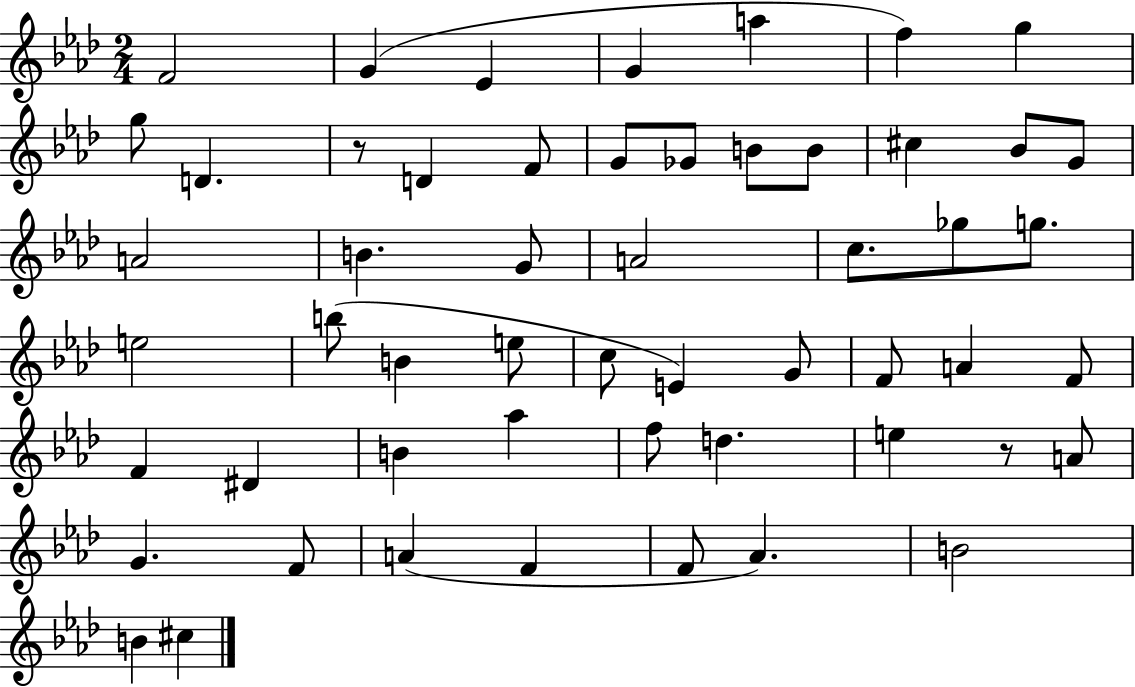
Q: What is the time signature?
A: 2/4